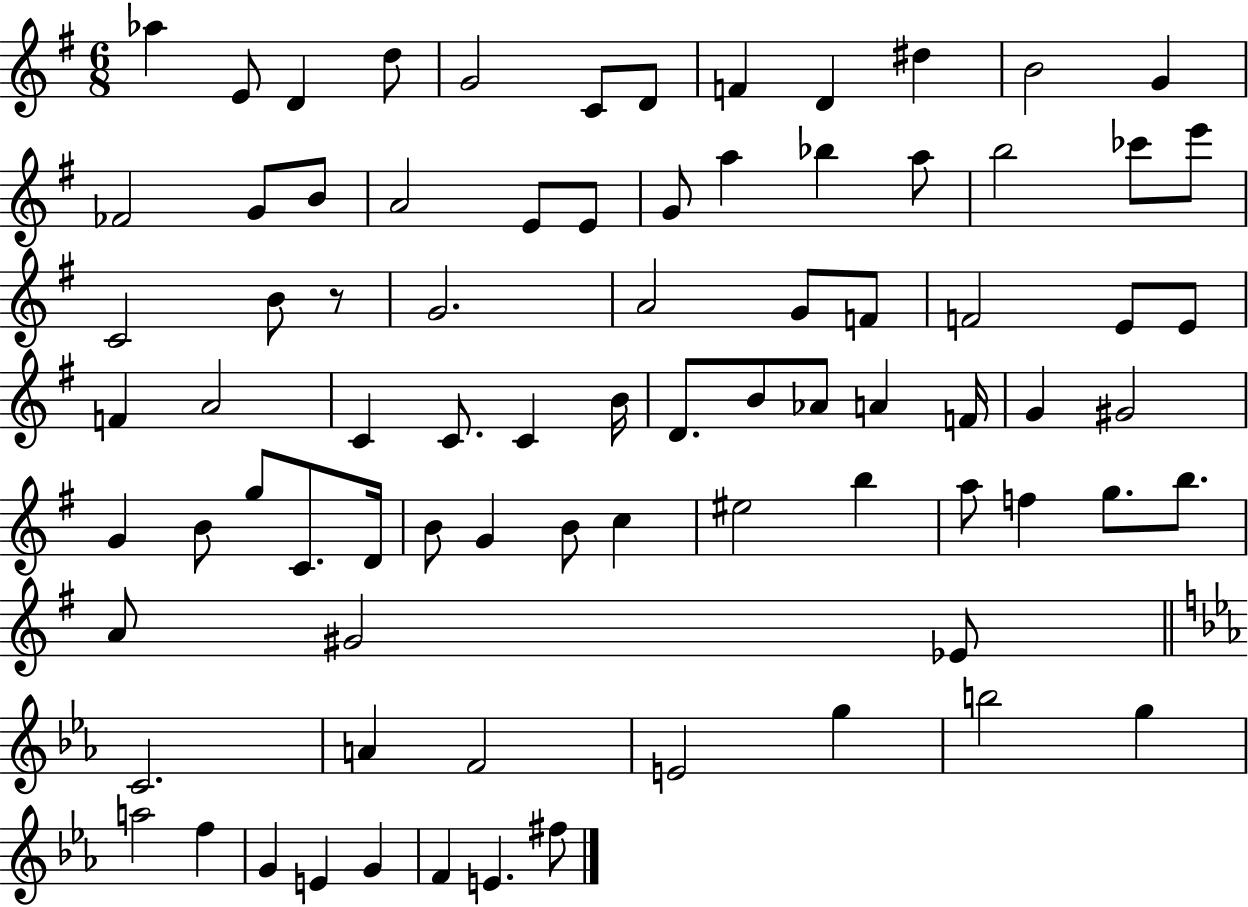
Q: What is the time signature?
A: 6/8